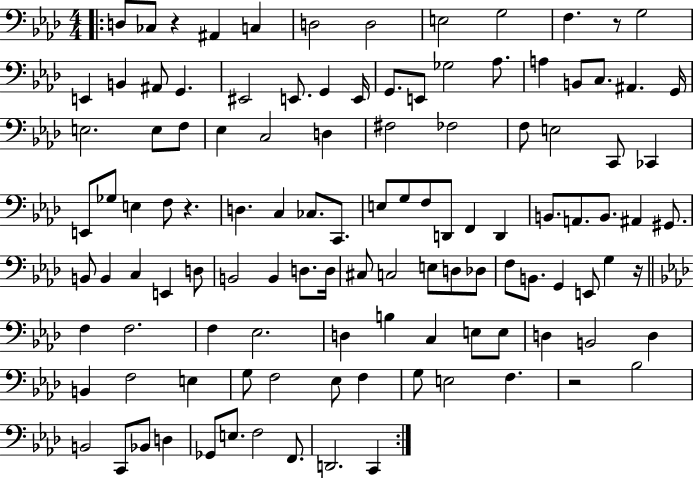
{
  \clef bass
  \numericTimeSignature
  \time 4/4
  \key aes \major
  \repeat volta 2 { \bar ".|:" d8 ces8 r4 ais,4 c4 | d2 d2 | e2 g2 | f4. r8 g2 | \break e,4 b,4 ais,8 g,4. | eis,2 e,8. g,4 e,16 | g,8. e,8 ges2 aes8. | a4 b,8 c8. ais,4. g,16 | \break e2. e8 f8 | ees4 c2 d4 | fis2 fes2 | f8 e2 c,8 ces,4 | \break e,8 ges8 e4 f8 r4. | d4. c4 ces8. c,8. | e8 g8 f8 d,8 f,4 d,4 | b,8. a,8. b,8. ais,4 gis,8. | \break b,8 b,4 c4 e,4 d8 | b,2 b,4 d8. d16 | cis8 c2 e8 d8 des8 | f8 b,8. g,4 e,8 g4 r16 | \break \bar "||" \break \key aes \major f4 f2. | f4 ees2. | d4 b4 c4 e8 e8 | d4 b,2 d4 | \break b,4 f2 e4 | g8 f2 ees8 f4 | g8 e2 f4. | r2 bes2 | \break b,2 c,8 bes,8 d4 | ges,8 e8. f2 f,8. | d,2. c,4 | }
}